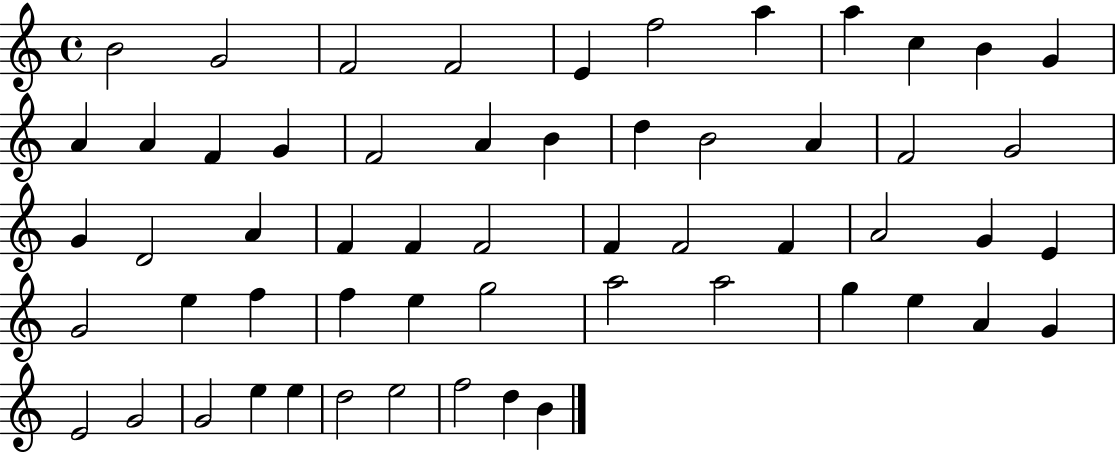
B4/h G4/h F4/h F4/h E4/q F5/h A5/q A5/q C5/q B4/q G4/q A4/q A4/q F4/q G4/q F4/h A4/q B4/q D5/q B4/h A4/q F4/h G4/h G4/q D4/h A4/q F4/q F4/q F4/h F4/q F4/h F4/q A4/h G4/q E4/q G4/h E5/q F5/q F5/q E5/q G5/h A5/h A5/h G5/q E5/q A4/q G4/q E4/h G4/h G4/h E5/q E5/q D5/h E5/h F5/h D5/q B4/q